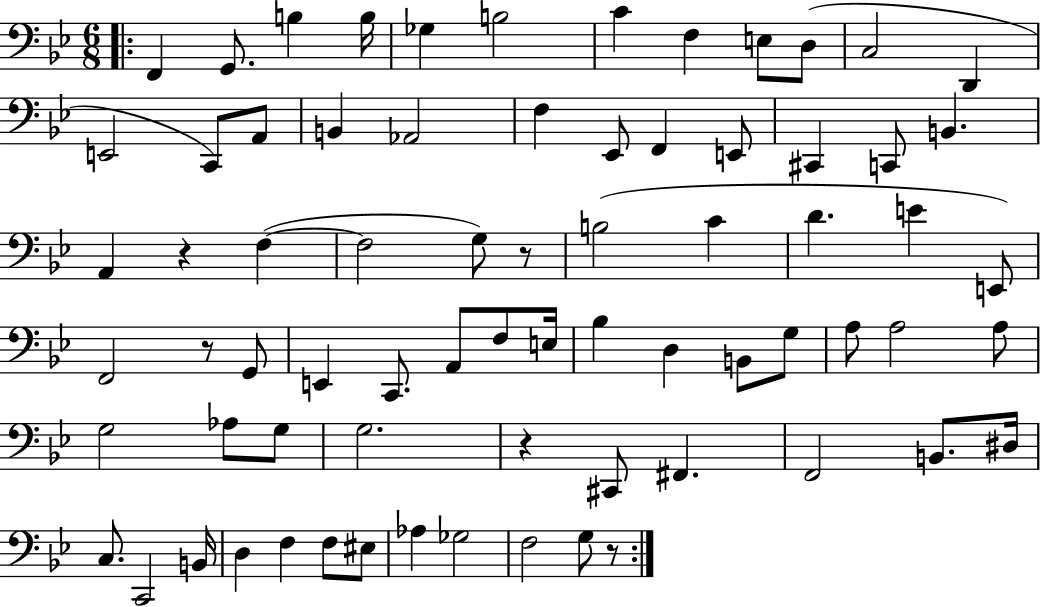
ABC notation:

X:1
T:
M:6/8
L:1/8
K:Bb clef=bass
|: F,,2 G,,3/2 =B,2 =B,/2 | _G,2 =B,4 | C2 F,2 =E, (D, | C,4 D,,2 |
=E,,4 C,,) A,, | =B,,2 _A,,4 | F,2 E,, F,,2 =E,, | ^C,,2 =C,, =B,,3 |
A,,2 z2 (F,2- | F,4 G,) z | (=B,4 C2 | D3 =E2 =E,,) |
F,,4 z G,, | =E,,2 C,,3/2 A,, F, =E,/2 | B,2 D,2 =B,, G, | A, A,4 A, |
G,4 _A, G, | G,6 | z2 ^C,, ^F,,3 | F,,4 =B,,3/2 ^D,/2 |
C,3/2 C,,4 =B,,/2 | D,2 F,2 F, ^E, | _A,2 _G,4 | F,4 G, z :|